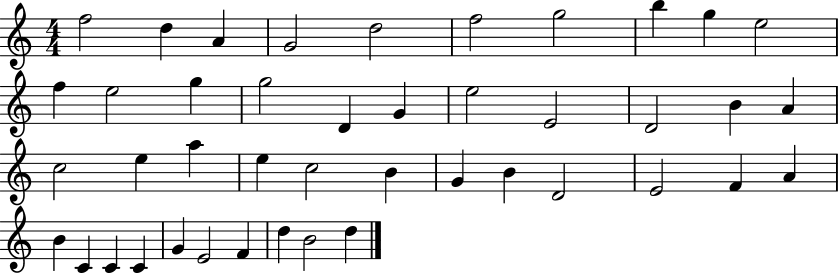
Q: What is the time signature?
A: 4/4